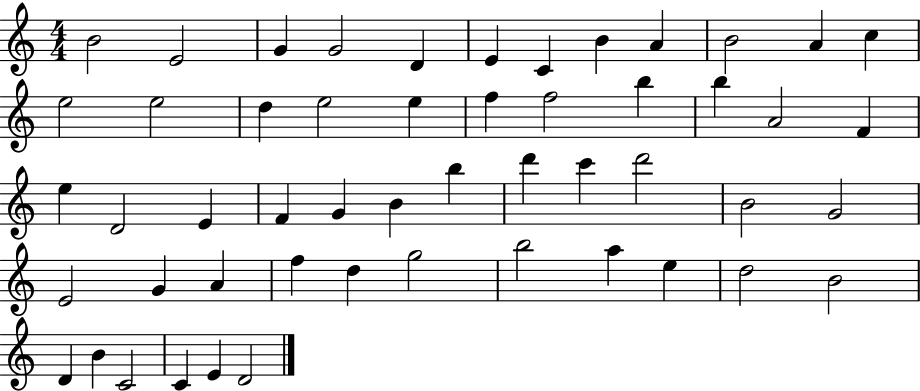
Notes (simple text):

B4/h E4/h G4/q G4/h D4/q E4/q C4/q B4/q A4/q B4/h A4/q C5/q E5/h E5/h D5/q E5/h E5/q F5/q F5/h B5/q B5/q A4/h F4/q E5/q D4/h E4/q F4/q G4/q B4/q B5/q D6/q C6/q D6/h B4/h G4/h E4/h G4/q A4/q F5/q D5/q G5/h B5/h A5/q E5/q D5/h B4/h D4/q B4/q C4/h C4/q E4/q D4/h